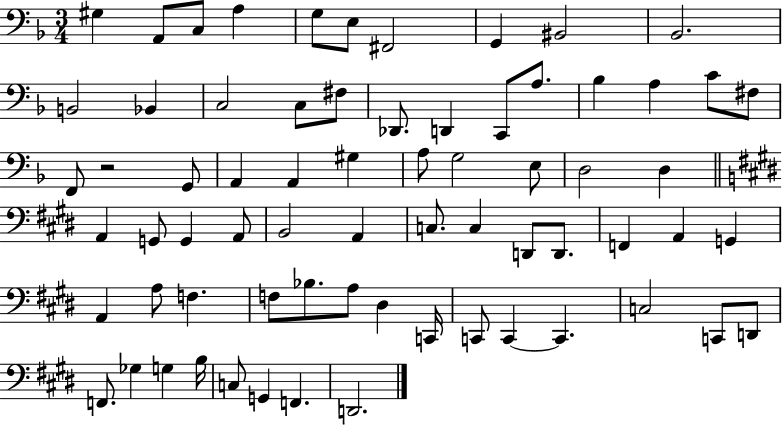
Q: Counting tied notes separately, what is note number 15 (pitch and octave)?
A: F#3